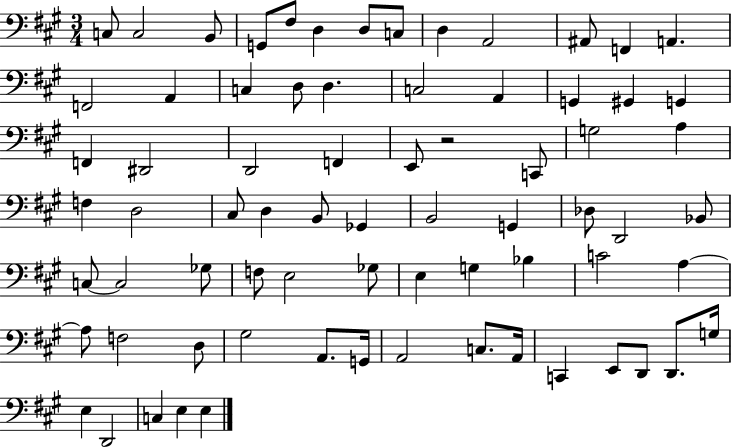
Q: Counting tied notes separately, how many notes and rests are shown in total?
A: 73